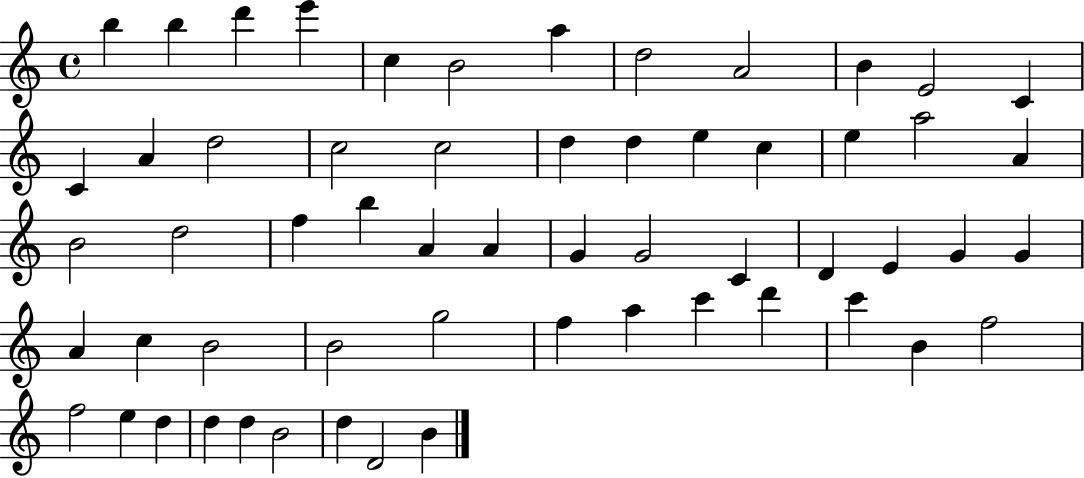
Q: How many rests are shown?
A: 0